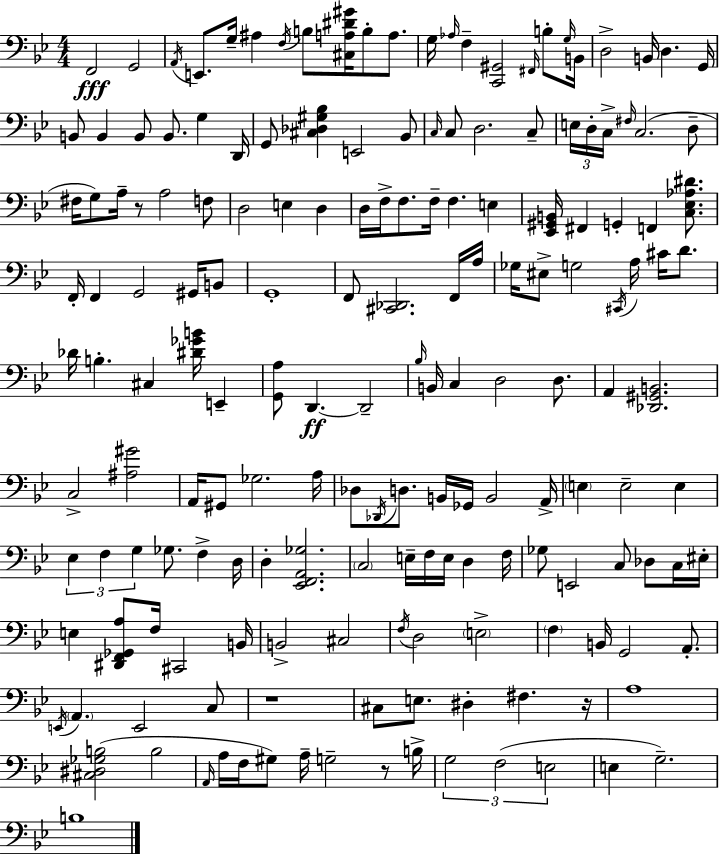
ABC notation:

X:1
T:
M:4/4
L:1/8
K:Gm clef=bass
!fff!F,,4 G,,4 | {/A,,/2} =E,,3/2 !tenuto!G,/2 ^A,2 {/F,/2} =B, [^C,=A,^D^G]/2 .=B, =A,3/2 | G,/2 {_A,/2} !tenuto!F,2 [C,,^G,,]4 {^F,,/2} .=B, {=G,/2} =B,,/2 | !accent!D,4 =B,,/2 D,3 G,,/2 |
=B,, =B,,2 =B,, =B,,3/2 G,2 D,,/2 | G,, [^C,_D,^G,B,]2 =E,,4 B,, | {C,/2} C, D,6 !tenuto!C, | (3=E,/2 .D,/2 !accent!C,/2 {^F,/2} (C,6 !tenuto!D, |
^F,/2 G,) !tenuto!A,/2 z A,4 =F, | D,4 =E,2 D,2 | D,/2 !accent!F,/2 F,3/2 !tenuto!F,/2 F,3 =E,2 | [E,,^G,,=B,,]/2 ^F,,2 .=G,,2 =F,,2 [C,E,_A,^D]3/2 |
.F,,/2 F,,2 G,,4 ^G,,/2 =B,, | .G,,8 | F,, [^C,,_D,,]6 F,,/2 A,/2 | _G,/2 !accent!^E, =G,4 {/^C,,/2} A,/2 ^C/2 D3/2 |
_D/2 .=B,3 ^C,2 [^D_G=B]/2 !tenuto!=E,,2 | [G,,A,] !ff!D,,3- !tenuto!D,,4 | {B,/2} =B,,/2 C,2 D,4 D,3/2 | A,,2 [_D,,^G,,=B,,]6 |
!accent!C,4 [^A,^G]4 | A,,/2 ^G,, _G,6 A,/2 | _D, {/_D,,/2} =D,3/2 =B,,/2 _G,,/2 =B,,4 !accent!A,,/2 | =E,2 !tenuto!=E,4 =E,2 |
(3E,2 F,2 G,2 _G,3/2 !accent!F,2 D,/2 | .D,2 [E,,F,,A,,_G,]6 | C,4 !tenuto!=E,/2 F,/2 =E,/2 D,2 F,/2 | _G, =E,,4 C, _D, C,/2 .^E,/2 |
=E,2 [^D,,F,,_G,,A,] F,/2 ^C,,4 =B,,/2 | !accent!=B,,4 ^C,4 | {/F,/2} D,4 !accent!=E,4 | F,2 =B,,/2 G,,4 .A,,3/2 |
{/=E,,/2} A,,3 =E,,4 C, | z8 | ^C, =E,3/2 .^D,2 ^F,3 z/2 | A,8 |
([^C,^D,_G,=B,]4 =B,4 | {A,,/2} A,/2 F,/2 ^G,) !tenuto!A,/2 !tenuto!=G,4 z !accent!=B,/2 | (3G,4 (F,4 =E,4 | =E,2 !tenuto!G,6) |
=B,8 |]